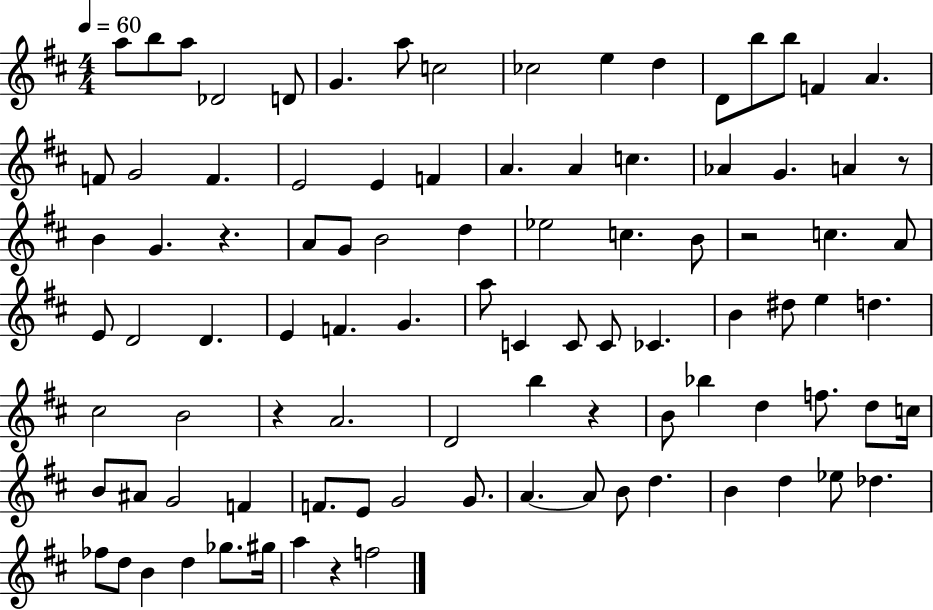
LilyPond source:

{
  \clef treble
  \numericTimeSignature
  \time 4/4
  \key d \major
  \tempo 4 = 60
  a''8 b''8 a''8 des'2 d'8 | g'4. a''8 c''2 | ces''2 e''4 d''4 | d'8 b''8 b''8 f'4 a'4. | \break f'8 g'2 f'4. | e'2 e'4 f'4 | a'4. a'4 c''4. | aes'4 g'4. a'4 r8 | \break b'4 g'4. r4. | a'8 g'8 b'2 d''4 | ees''2 c''4. b'8 | r2 c''4. a'8 | \break e'8 d'2 d'4. | e'4 f'4. g'4. | a''8 c'4 c'8 c'8 ces'4. | b'4 dis''8 e''4 d''4. | \break cis''2 b'2 | r4 a'2. | d'2 b''4 r4 | b'8 bes''4 d''4 f''8. d''8 c''16 | \break b'8 ais'8 g'2 f'4 | f'8. e'8 g'2 g'8. | a'4.~ a'8 b'8 d''4. | b'4 d''4 ees''8 des''4. | \break fes''8 d''8 b'4 d''4 ges''8. gis''16 | a''4 r4 f''2 | \bar "|."
}